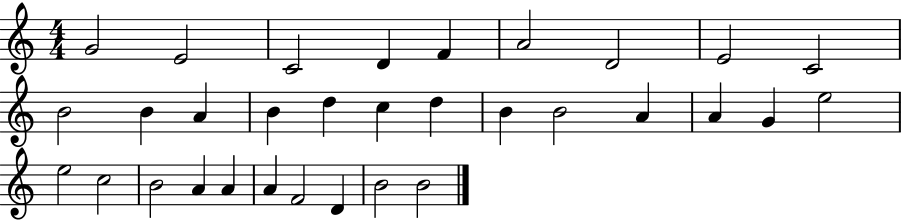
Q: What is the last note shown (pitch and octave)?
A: B4